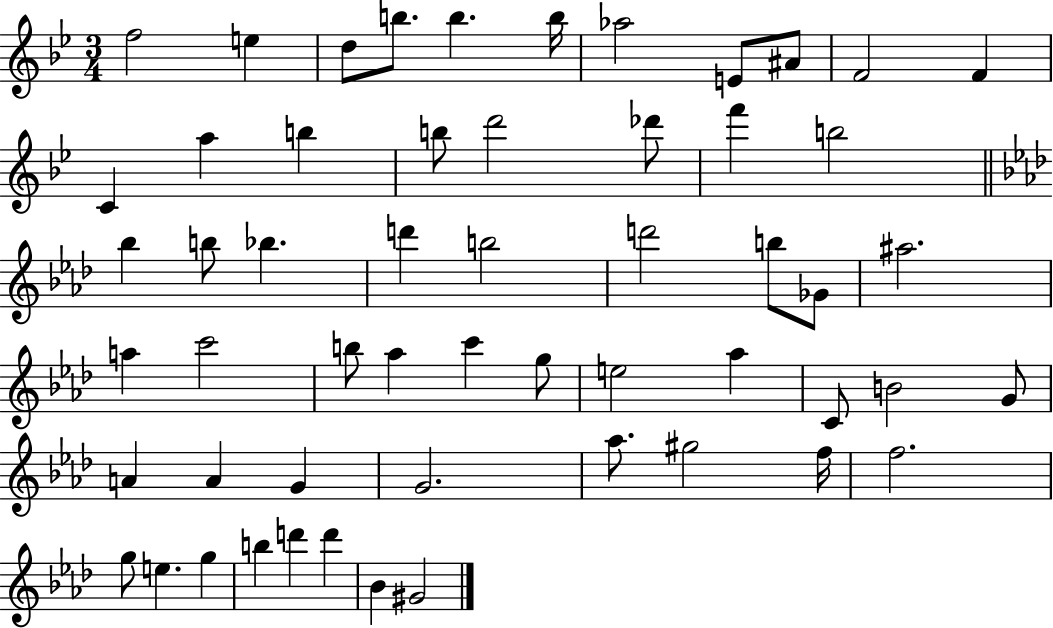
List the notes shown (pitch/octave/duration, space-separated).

F5/h E5/q D5/e B5/e. B5/q. B5/s Ab5/h E4/e A#4/e F4/h F4/q C4/q A5/q B5/q B5/e D6/h Db6/e F6/q B5/h Bb5/q B5/e Bb5/q. D6/q B5/h D6/h B5/e Gb4/e A#5/h. A5/q C6/h B5/e Ab5/q C6/q G5/e E5/h Ab5/q C4/e B4/h G4/e A4/q A4/q G4/q G4/h. Ab5/e. G#5/h F5/s F5/h. G5/e E5/q. G5/q B5/q D6/q D6/q Bb4/q G#4/h